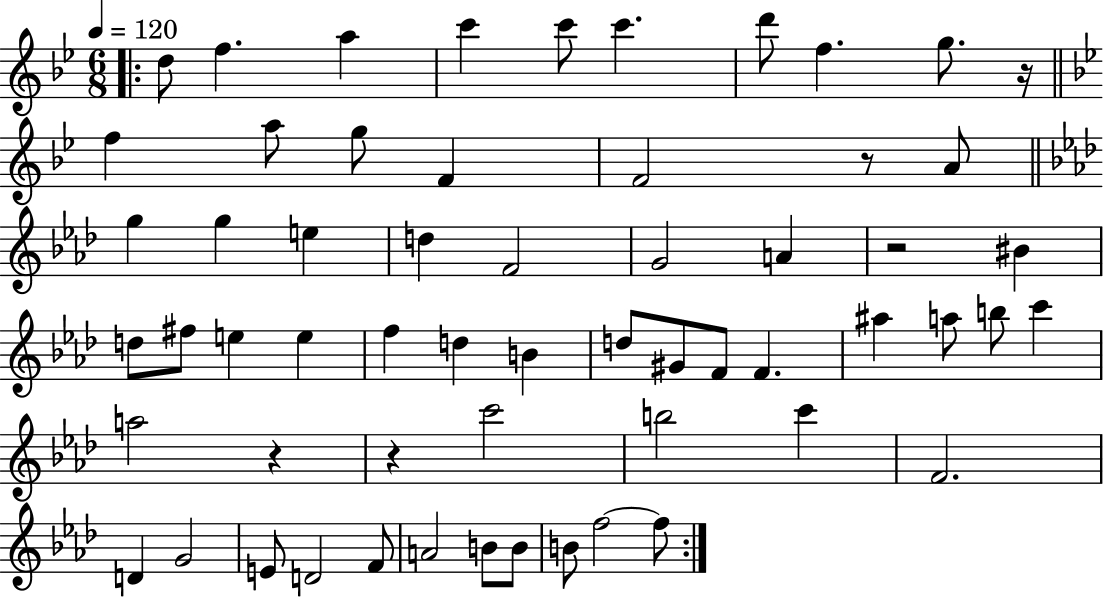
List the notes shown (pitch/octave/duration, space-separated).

D5/e F5/q. A5/q C6/q C6/e C6/q. D6/e F5/q. G5/e. R/s F5/q A5/e G5/e F4/q F4/h R/e A4/e G5/q G5/q E5/q D5/q F4/h G4/h A4/q R/h B#4/q D5/e F#5/e E5/q E5/q F5/q D5/q B4/q D5/e G#4/e F4/e F4/q. A#5/q A5/e B5/e C6/q A5/h R/q R/q C6/h B5/h C6/q F4/h. D4/q G4/h E4/e D4/h F4/e A4/h B4/e B4/e B4/e F5/h F5/e